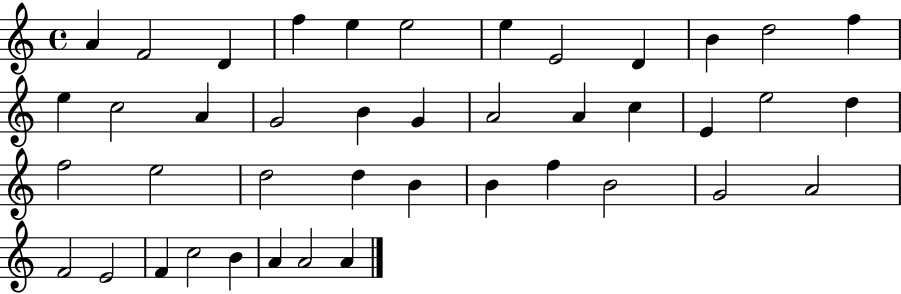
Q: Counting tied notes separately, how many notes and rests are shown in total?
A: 42